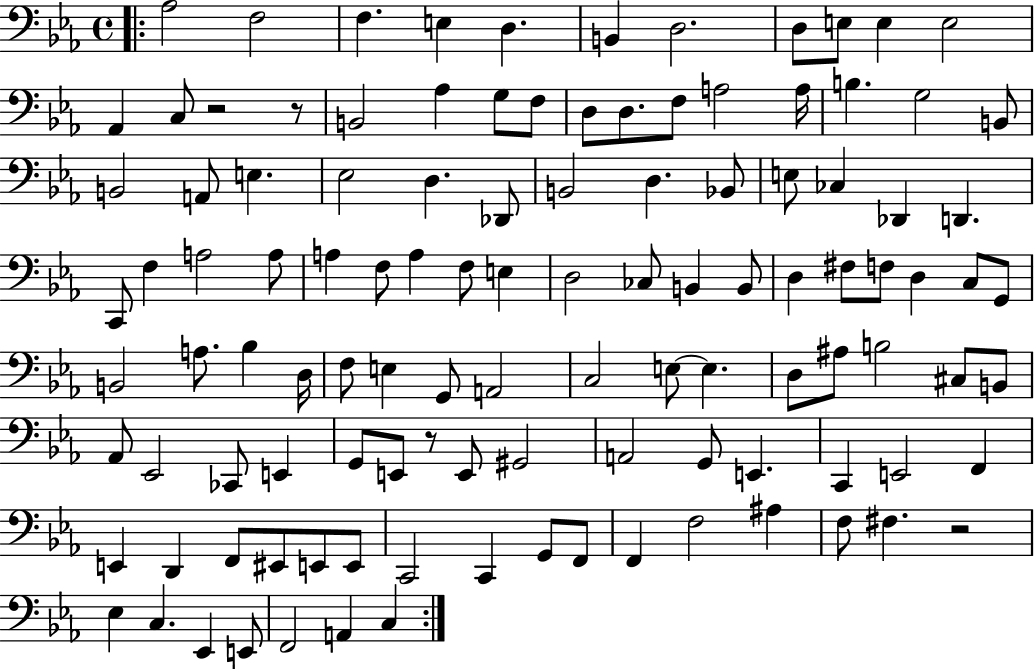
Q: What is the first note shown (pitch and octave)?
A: Ab3